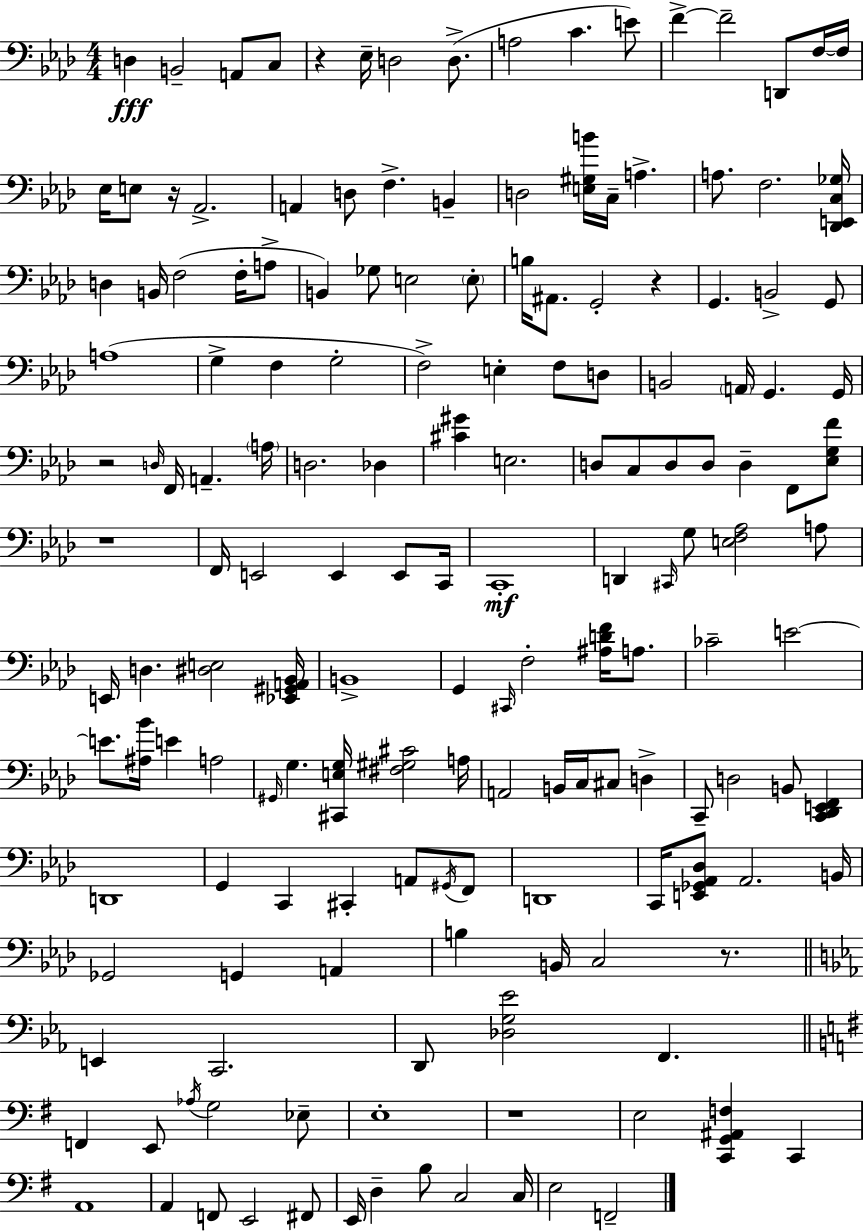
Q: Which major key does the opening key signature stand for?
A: Ab major